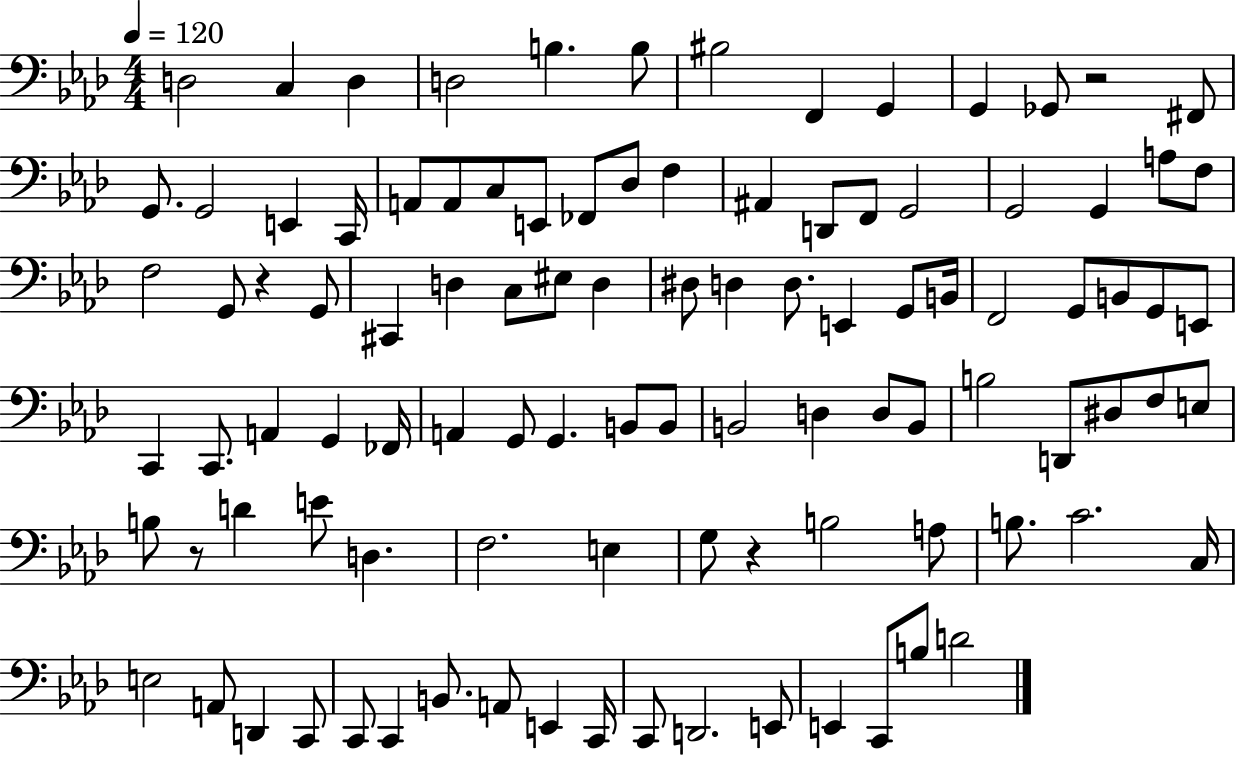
{
  \clef bass
  \numericTimeSignature
  \time 4/4
  \key aes \major
  \tempo 4 = 120
  d2 c4 d4 | d2 b4. b8 | bis2 f,4 g,4 | g,4 ges,8 r2 fis,8 | \break g,8. g,2 e,4 c,16 | a,8 a,8 c8 e,8 fes,8 des8 f4 | ais,4 d,8 f,8 g,2 | g,2 g,4 a8 f8 | \break f2 g,8 r4 g,8 | cis,4 d4 c8 eis8 d4 | dis8 d4 d8. e,4 g,8 b,16 | f,2 g,8 b,8 g,8 e,8 | \break c,4 c,8. a,4 g,4 fes,16 | a,4 g,8 g,4. b,8 b,8 | b,2 d4 d8 b,8 | b2 d,8 dis8 f8 e8 | \break b8 r8 d'4 e'8 d4. | f2. e4 | g8 r4 b2 a8 | b8. c'2. c16 | \break e2 a,8 d,4 c,8 | c,8 c,4 b,8. a,8 e,4 c,16 | c,8 d,2. e,8 | e,4 c,8 b8 d'2 | \break \bar "|."
}